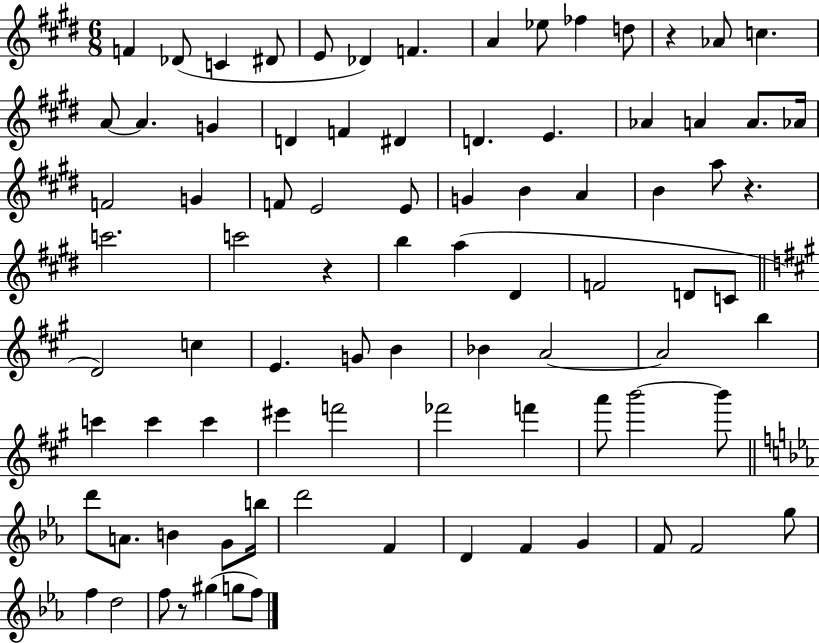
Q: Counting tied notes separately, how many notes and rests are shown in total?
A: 85